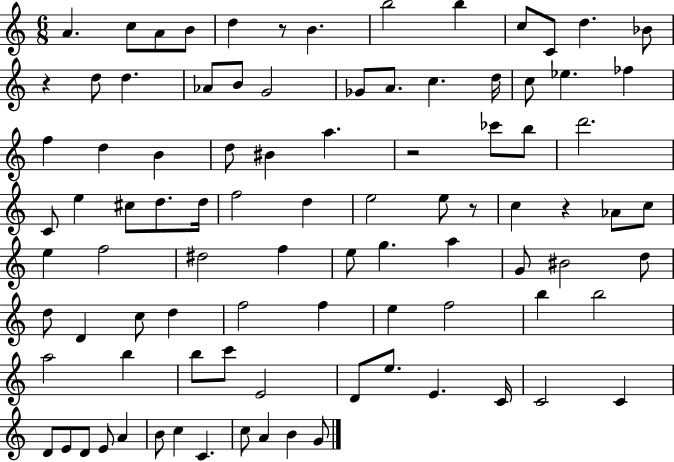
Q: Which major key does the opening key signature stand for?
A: C major